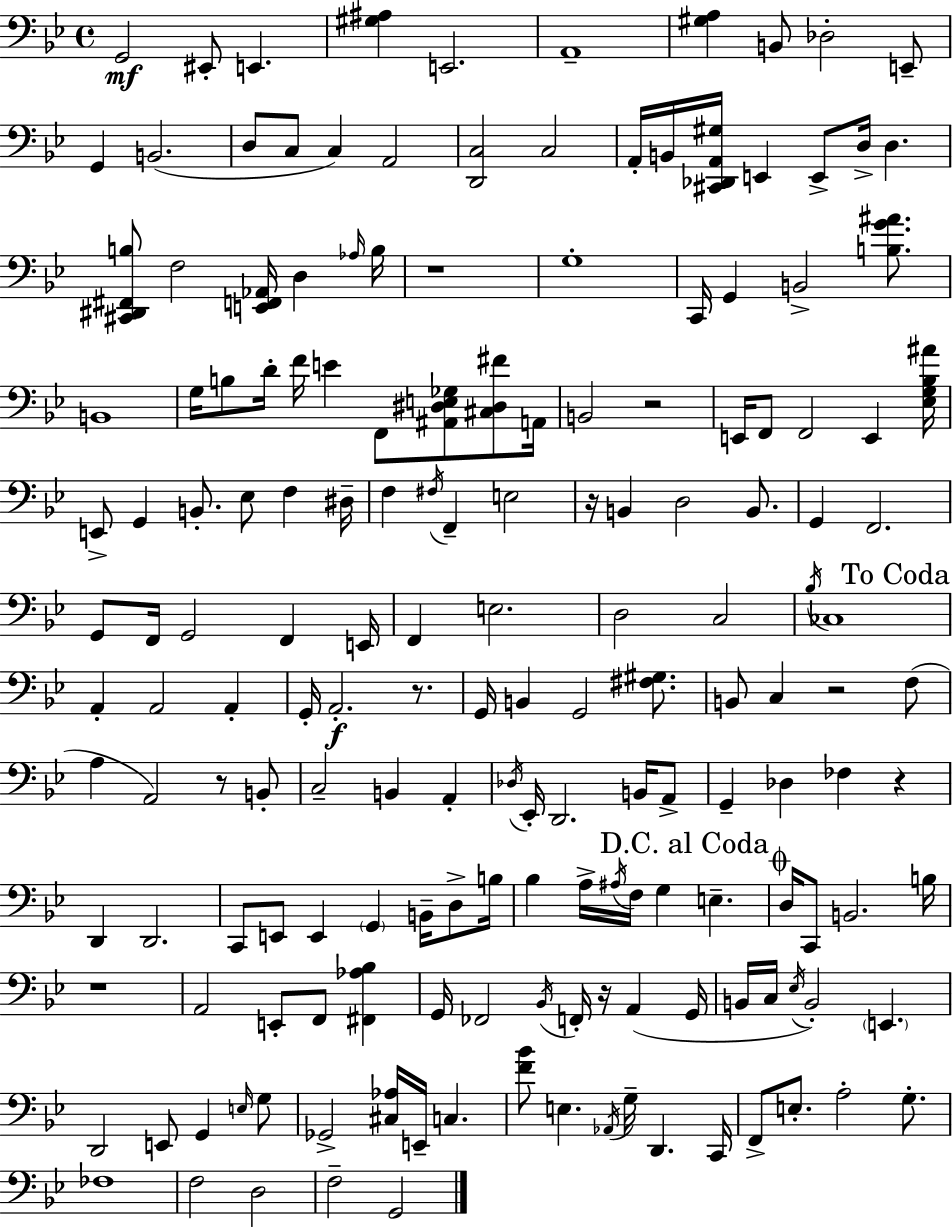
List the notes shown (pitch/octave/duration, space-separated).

G2/h E#2/e E2/q. [G#3,A#3]/q E2/h. A2/w [G#3,A3]/q B2/e Db3/h E2/e G2/q B2/h. D3/e C3/e C3/q A2/h [D2,C3]/h C3/h A2/s B2/s [C#2,Db2,A2,G#3]/s E2/q E2/e D3/s D3/q. [C#2,D#2,F#2,B3]/e F3/h [E2,F2,Ab2]/s D3/q {Ab3/s} B3/s R/w G3/w C2/s G2/q B2/h [B3,G4,A#4]/e. B2/w G3/s B3/e D4/s F4/s E4/q F2/e [A#2,D#3,E3,Gb3]/e [C#3,D#3,F#4]/e A2/s B2/h R/h E2/s F2/e F2/h E2/q [Eb3,G3,Bb3,A#4]/s E2/e G2/q B2/e. Eb3/e F3/q D#3/s F3/q {F#3/s} F2/q E3/h R/s B2/q D3/h B2/e. G2/q F2/h. G2/e F2/s G2/h F2/q E2/s F2/q E3/h. D3/h C3/h {Bb3/s} Cb3/w A2/q A2/h A2/q G2/s A2/h. R/e. G2/s B2/q G2/h [F#3,G#3]/e. B2/e C3/q R/h F3/e A3/q A2/h R/e B2/e C3/h B2/q A2/q {Db3/s} Eb2/s D2/h. B2/s A2/e G2/q Db3/q Fb3/q R/q D2/q D2/h. C2/e E2/e E2/q G2/q B2/s D3/e B3/s Bb3/q A3/s {A#3/s} F3/s G3/q E3/q. D3/s C2/e B2/h. B3/s R/w A2/h E2/e F2/e [F#2,Ab3,Bb3]/q G2/s Fb2/h {Bb2/s} F2/s R/s A2/q G2/s B2/s C3/s {Eb3/s} B2/h E2/q. D2/h E2/e G2/q {E3/s} G3/e Gb2/h [C#3,Ab3]/s E2/s C3/q. [F4,Bb4]/e E3/q. {Ab2/s} G3/s D2/q. C2/s F2/e E3/e. A3/h G3/e. Fb3/w F3/h D3/h F3/h G2/h